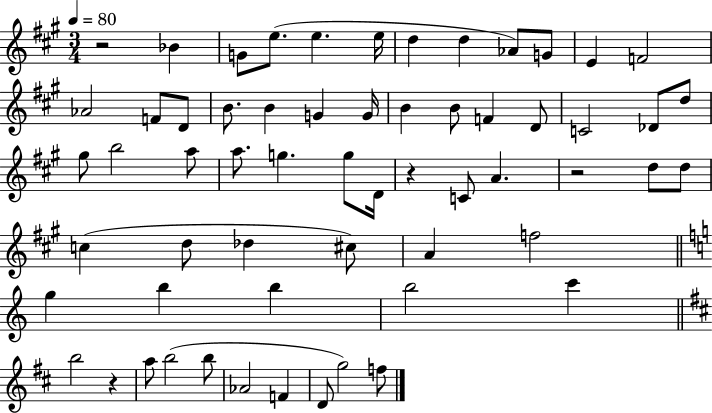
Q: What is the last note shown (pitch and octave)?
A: F5